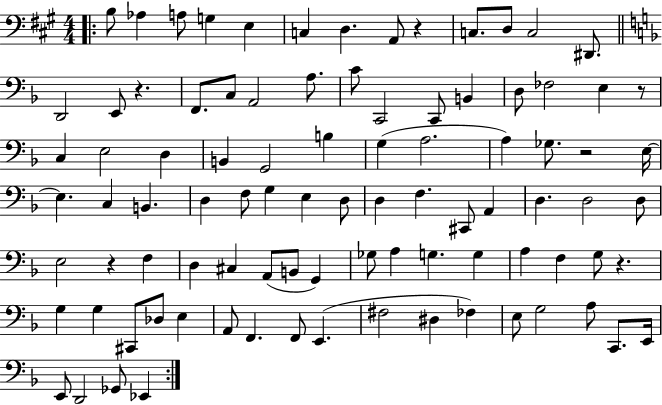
{
  \clef bass
  \numericTimeSignature
  \time 4/4
  \key a \major
  \repeat volta 2 { \bar ".|:" b8 aes4 a8 g4 e4 | c4 d4. a,8 r4 | c8. d8 c2 dis,8. | \bar "||" \break \key f \major d,2 e,8 r4. | f,8. c8 a,2 a8. | c'8 c,2 c,8 b,4 | d8 fes2 e4 r8 | \break c4 e2 d4 | b,4 g,2 b4 | g4( a2. | a4) ges8. r2 e16~ | \break e4. c4 b,4. | d4 f8 g4 e4 d8 | d4 f4. cis,8 a,4 | d4. d2 d8 | \break e2 r4 f4 | d4 cis4 a,8( b,8 g,4) | ges8 a4 g4. g4 | a4 f4 g8 r4. | \break g4 g4 cis,8 des8 e4 | a,8 f,4. f,8 e,4.( | fis2 dis4 fes4) | e8 g2 a8 c,8. e,16 | \break e,8 d,2 ges,8 ees,4 | }
}